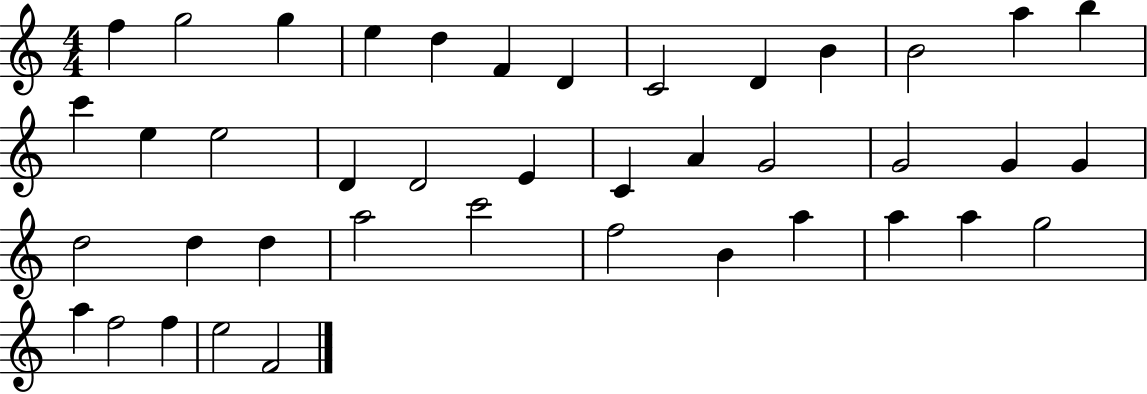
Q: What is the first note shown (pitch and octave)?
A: F5